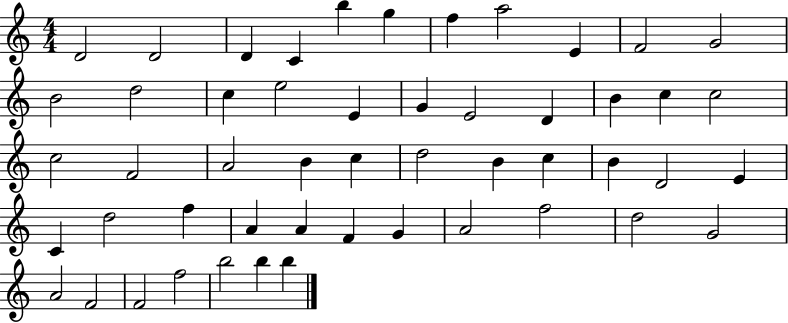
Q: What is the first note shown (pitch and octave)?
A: D4